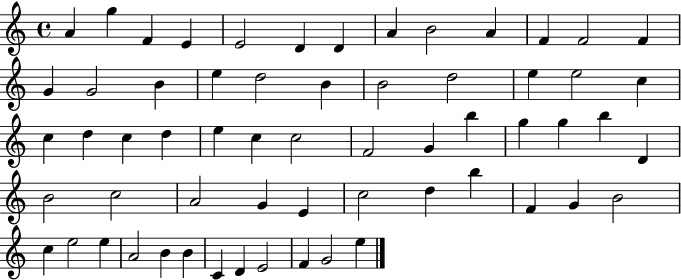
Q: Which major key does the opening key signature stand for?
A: C major